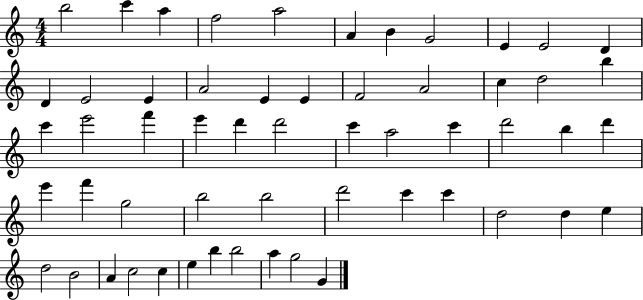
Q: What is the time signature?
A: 4/4